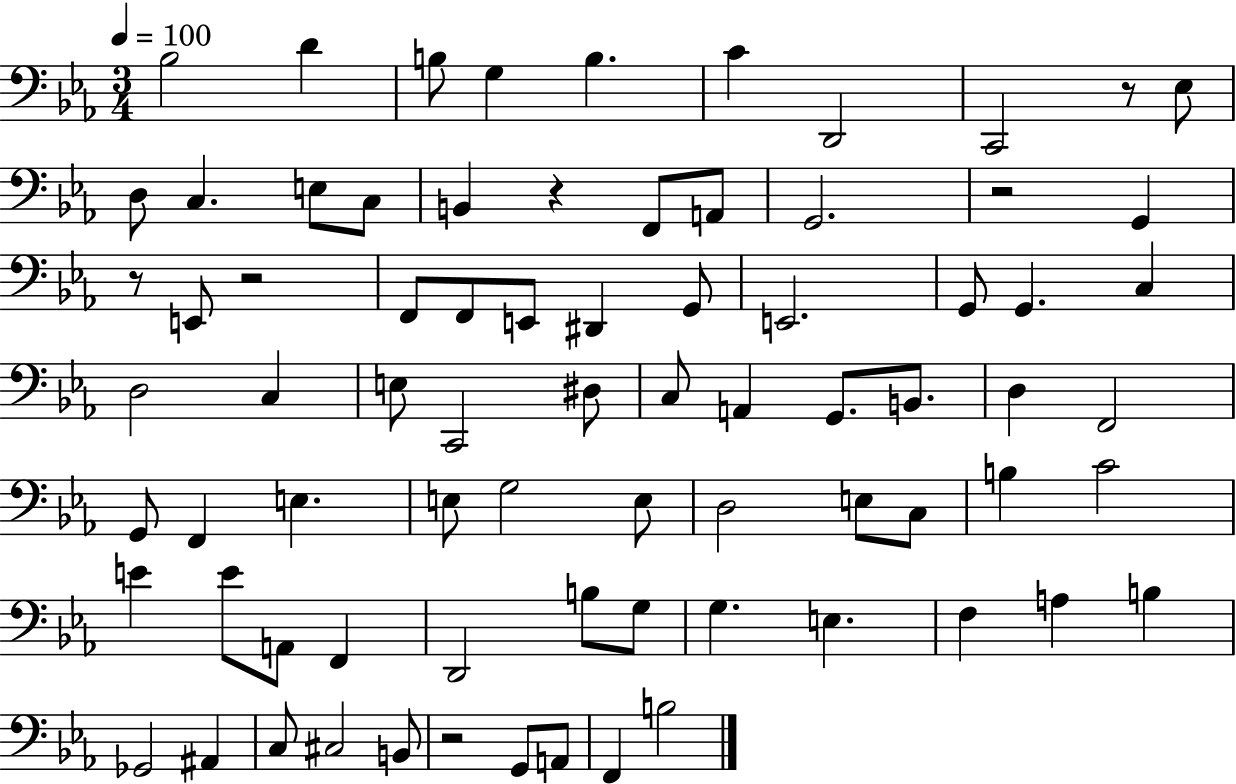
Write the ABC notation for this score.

X:1
T:
M:3/4
L:1/8
Q:1/4=100
K:Eb clef=bass
B,4 D2 | =B, G,2 =B,3 | C2 D,,4 | C,,4 z E, |
D, C,3 =E, C, | =B,,2 z2 F,, =A,, | G,,6 | z4 G,,2 |
z =E,, z4 | F,, F,, =E,, ^D,,2 G,, | =E,,6 | G,, G,,3 C,2 |
D,4 C,2 | =E, C,,4 ^D, | C, =A,,2 G,,3/2 =B,,3/2 | D,2 F,,4 |
G,, F,,2 =E,3 | =E, G,4 =E, | D,4 =E, C, | =B,2 C4 |
=E2 =E =A,, F,,2 | D,,4 =B, G, | G,3 =E,3 | F,2 =A,2 =B,2 |
_G,,4 ^A,,2 | C, ^C,4 =B,, | z4 G,, =A,, | F,,2 =B,4 |]